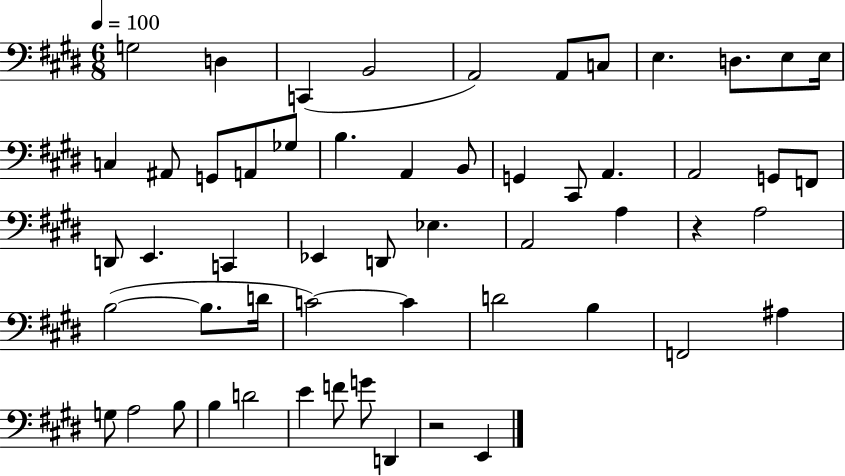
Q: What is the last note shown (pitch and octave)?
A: E2